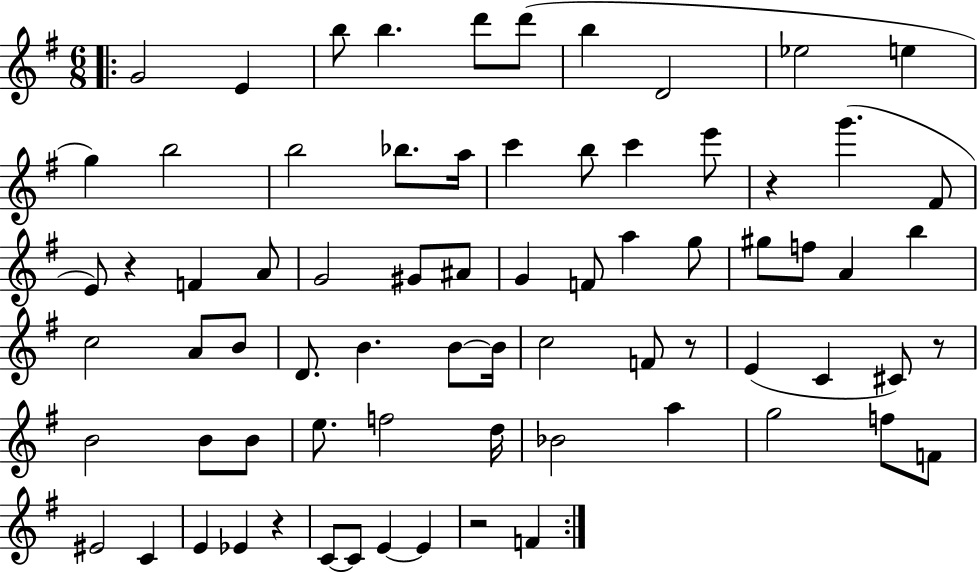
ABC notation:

X:1
T:
M:6/8
L:1/8
K:G
|: G4 E2 | b b3 d' (d' | b2 D4 | _e4 =e2 |
g2) b4 | b4 _b3/2 a/2 | c'2 b c'2 e' | z2 (g'3 F |
E) z2 =F2 A | G4 ^G ^A | G2 =F a2 g | ^g =f A2 b2 |
c4 A B | D3/2 B3 B- B/2 | c4 =F z | (E2 C2 ^C) z |
B4 B B | e3/2 =f4 d/2 | _B4 a2 | g4 =f =F |
^E4 C2 | E2 _E2 z2 | C- C E2- E2 | z4 =F2 :|